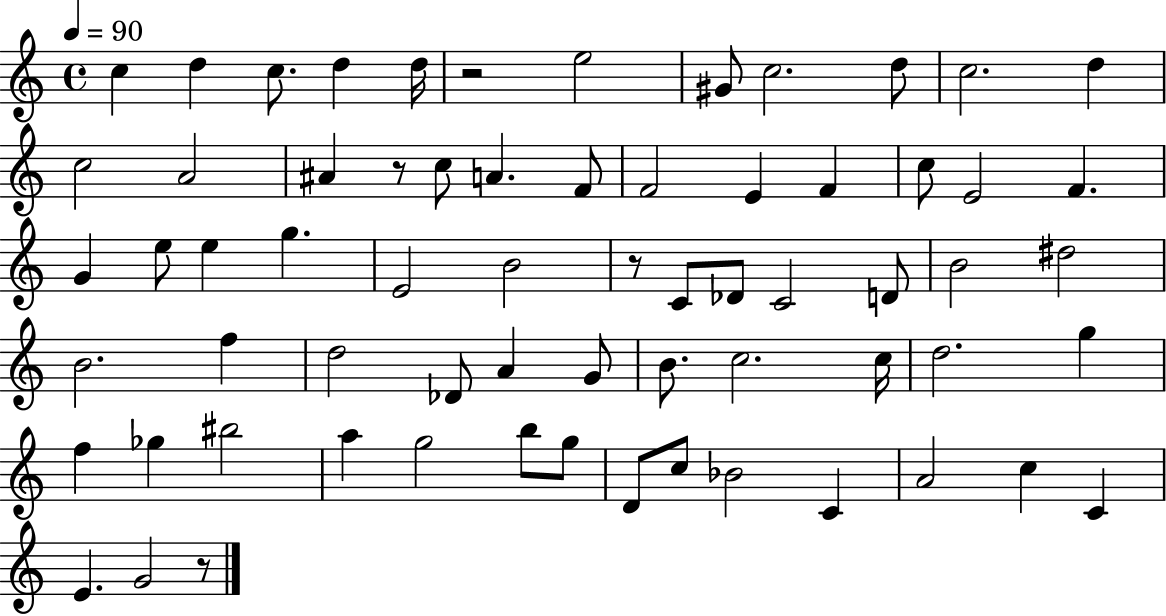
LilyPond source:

{
  \clef treble
  \time 4/4
  \defaultTimeSignature
  \key c \major
  \tempo 4 = 90
  c''4 d''4 c''8. d''4 d''16 | r2 e''2 | gis'8 c''2. d''8 | c''2. d''4 | \break c''2 a'2 | ais'4 r8 c''8 a'4. f'8 | f'2 e'4 f'4 | c''8 e'2 f'4. | \break g'4 e''8 e''4 g''4. | e'2 b'2 | r8 c'8 des'8 c'2 d'8 | b'2 dis''2 | \break b'2. f''4 | d''2 des'8 a'4 g'8 | b'8. c''2. c''16 | d''2. g''4 | \break f''4 ges''4 bis''2 | a''4 g''2 b''8 g''8 | d'8 c''8 bes'2 c'4 | a'2 c''4 c'4 | \break e'4. g'2 r8 | \bar "|."
}